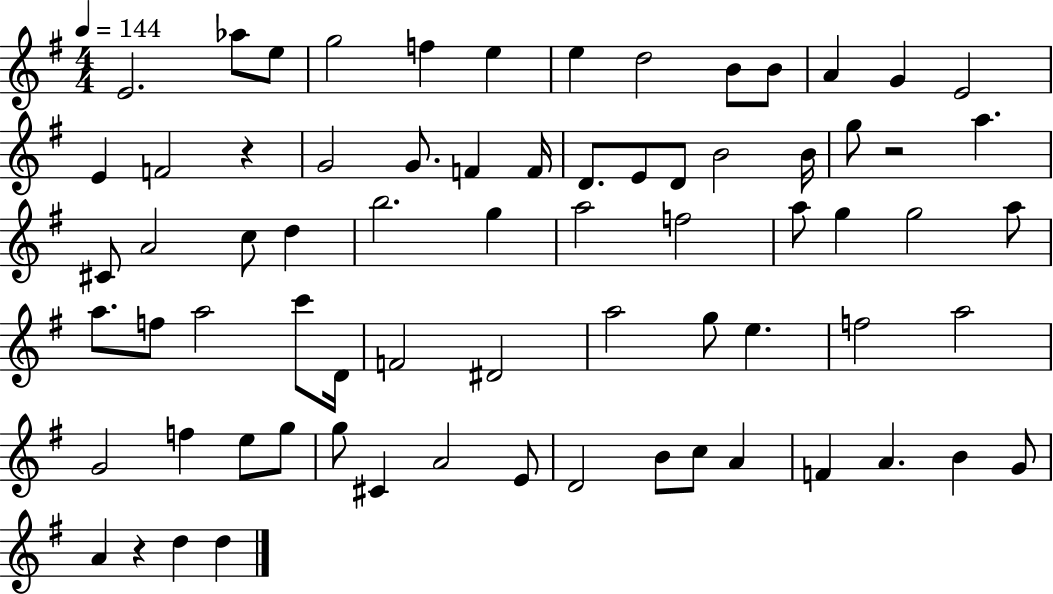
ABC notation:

X:1
T:
M:4/4
L:1/8
Q:1/4=144
K:G
E6 _a e | g4 =f2 e2 | e2 d4 B B | A2 G2 E4 |
E2 =F4 z2 | G4 G3/2 =F2 =F/2 | D3/2 E D B4 B/2 | g z4 a3 |
^C A4 =c d2 | b6 g2 | a4 =f4 | a g2 g4 a |
a3/2 =f a4 c' D/2 | =F4 ^D4 | a4 g e3 | =f4 a4 |
G4 =f2 e g | g ^C2 A4 E | D4 B c A2 | =F2 A3 B2 G |
A2 z2 d2 d2 |]